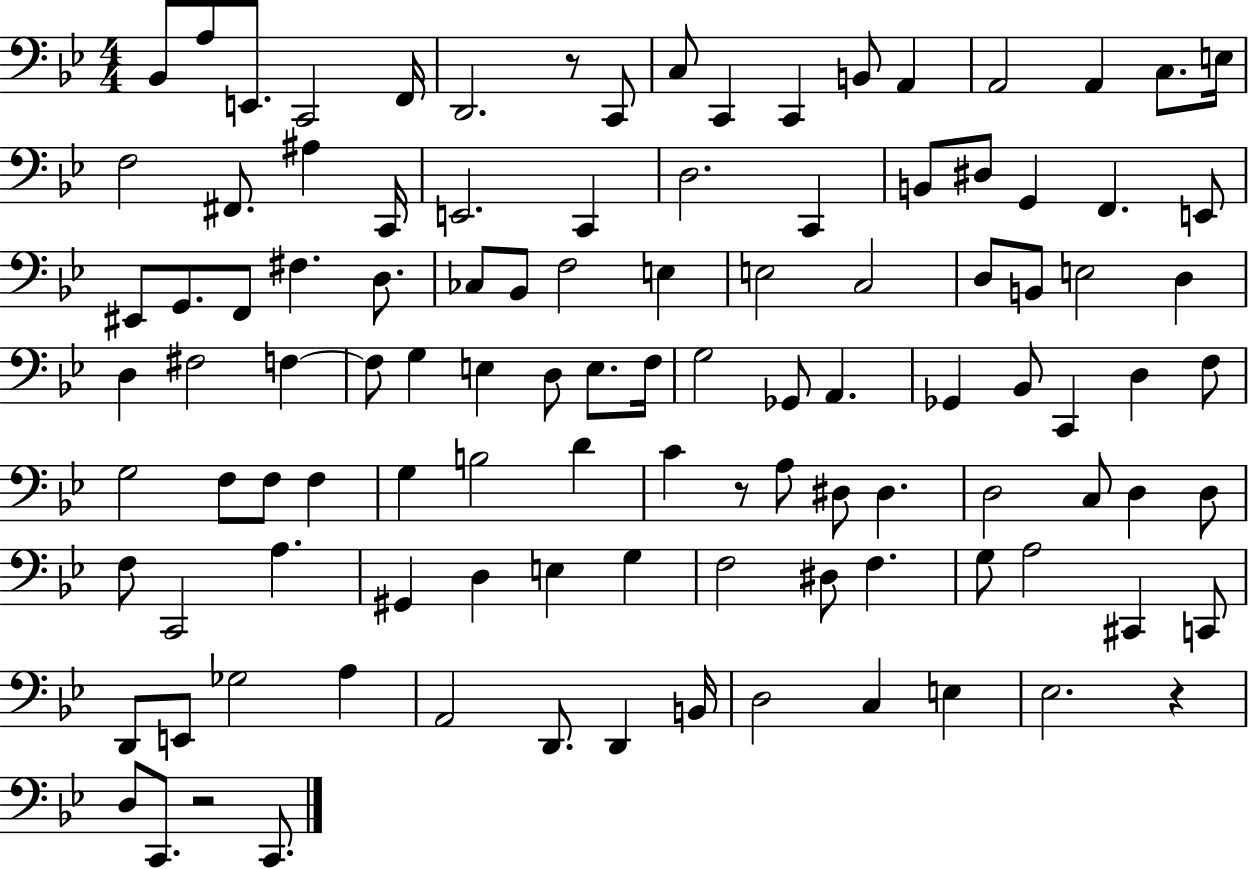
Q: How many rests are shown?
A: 4